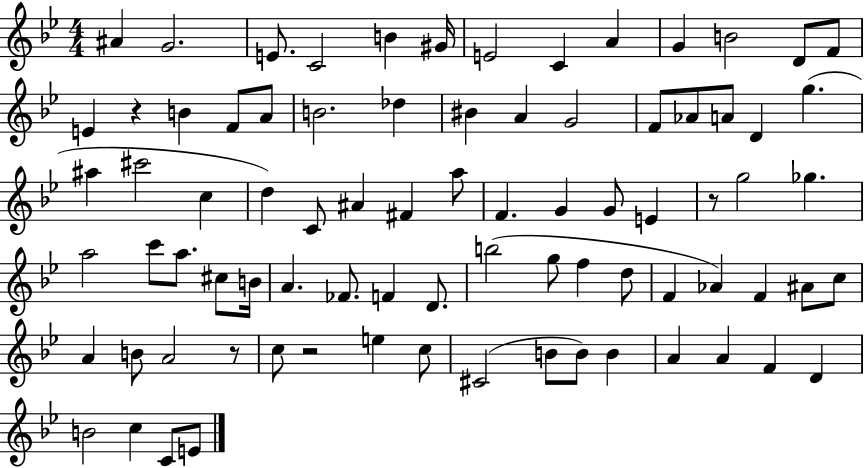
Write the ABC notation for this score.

X:1
T:
M:4/4
L:1/8
K:Bb
^A2 G6 | =E3/2 C4 =B2 ^G/2 | =E4 C2 A2 | G2 =B4 D F |
=E2 z2 =B2 F A | =B6 _d2 | ^B2 A2 G4 | F _A =A D2 (g3 |
^a2 ^c'4 =c2 | d2) C ^A2 ^F2 =a | F3 G2 G =E2 | z g4 _g3 |
a4 c' a3/2 ^c =B/2 | A3 _F3/2 =F2 D3/2 | (=b4 g f2 d | F2 _A2) F2 ^A c |
A2 =B A4 z | c z4 =e2 c | (^C4 =B =B) =B2 | A2 A2 F2 D2 |
=B4 c2 C =E |]